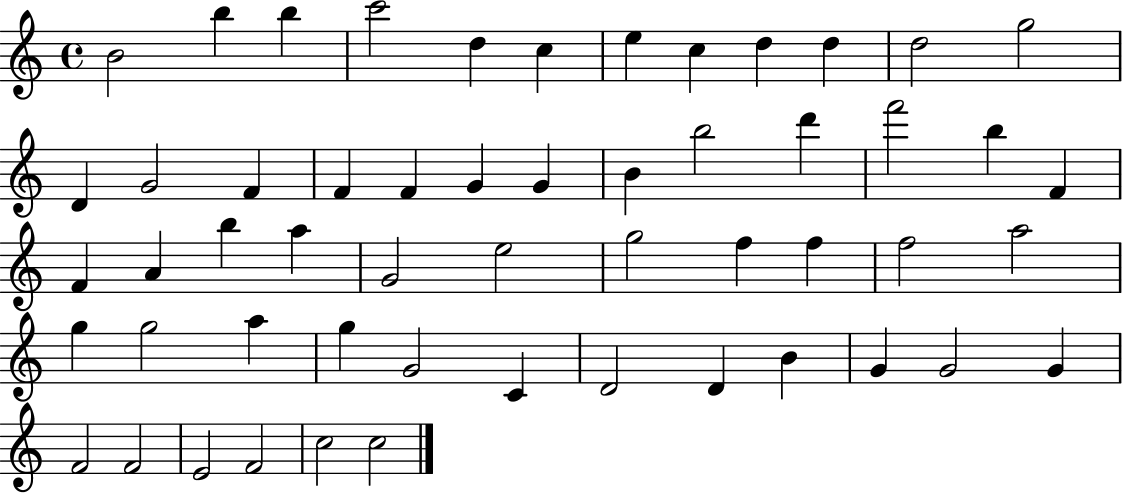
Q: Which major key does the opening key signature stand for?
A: C major